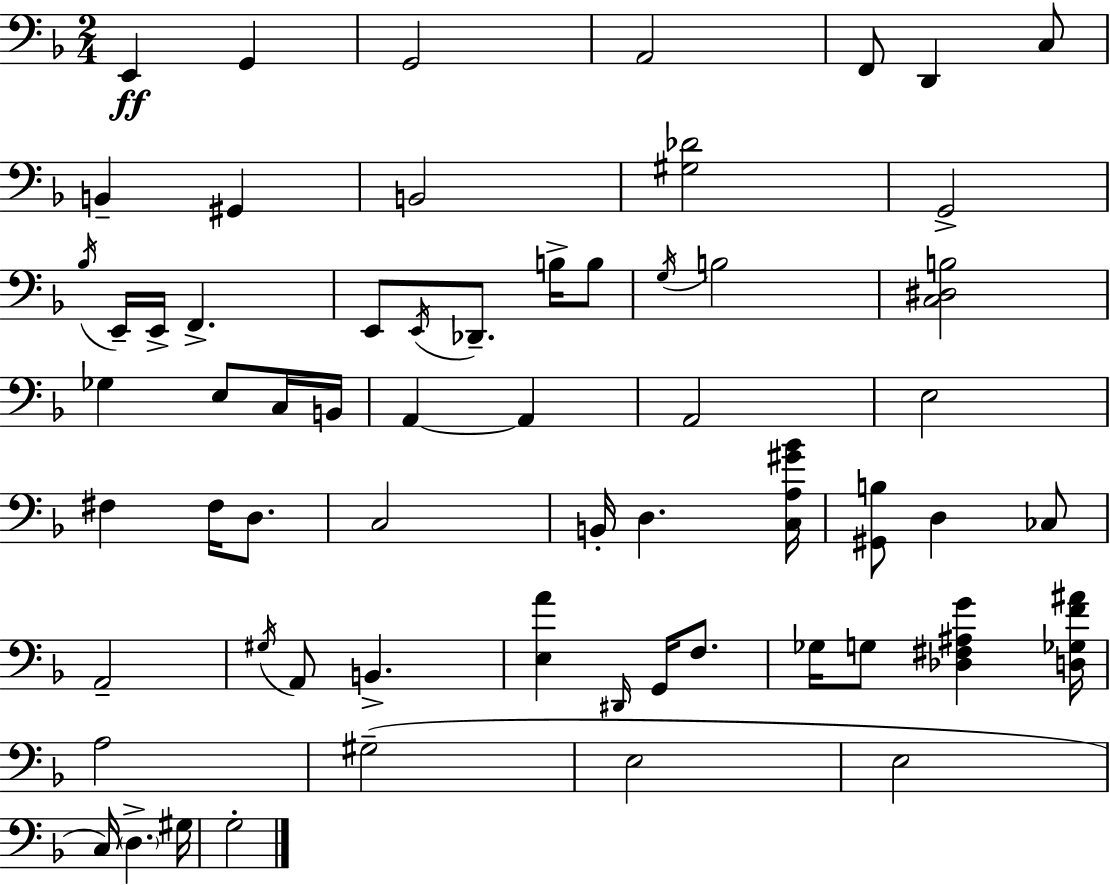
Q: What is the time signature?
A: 2/4